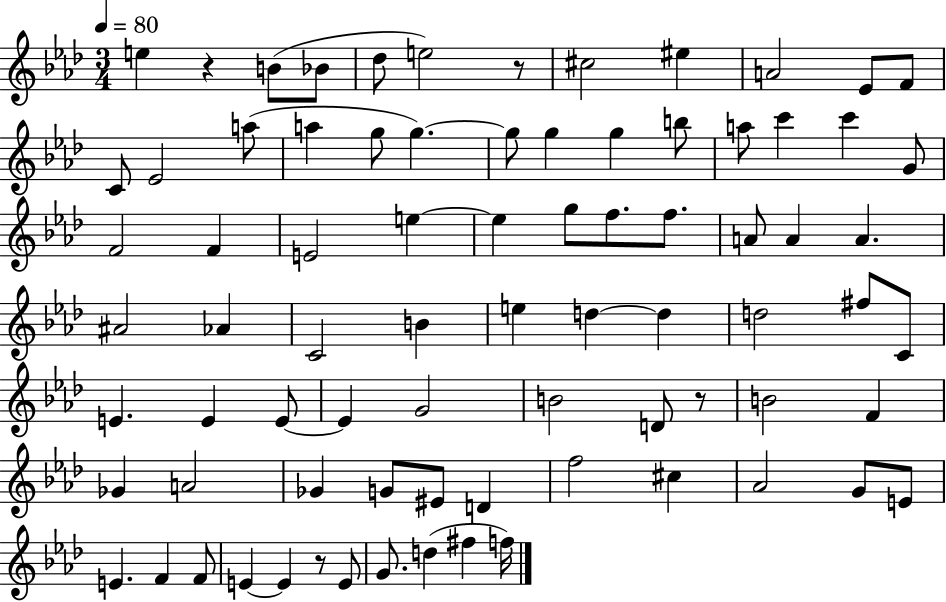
E5/q R/q B4/e Bb4/e Db5/e E5/h R/e C#5/h E#5/q A4/h Eb4/e F4/e C4/e Eb4/h A5/e A5/q G5/e G5/q. G5/e G5/q G5/q B5/e A5/e C6/q C6/q G4/e F4/h F4/q E4/h E5/q E5/q G5/e F5/e. F5/e. A4/e A4/q A4/q. A#4/h Ab4/q C4/h B4/q E5/q D5/q D5/q D5/h F#5/e C4/e E4/q. E4/q E4/e E4/q G4/h B4/h D4/e R/e B4/h F4/q Gb4/q A4/h Gb4/q G4/e E#4/e D4/q F5/h C#5/q Ab4/h G4/e E4/e E4/q. F4/q F4/e E4/q E4/q R/e E4/e G4/e. D5/q F#5/q F5/s